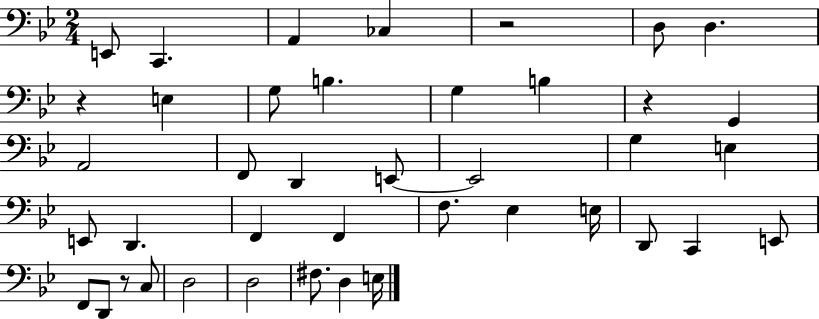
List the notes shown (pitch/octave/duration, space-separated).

E2/e C2/q. A2/q Cb3/q R/h D3/e D3/q. R/q E3/q G3/e B3/q. G3/q B3/q R/q G2/q A2/h F2/e D2/q E2/e E2/h G3/q E3/q E2/e D2/q. F2/q F2/q F3/e. Eb3/q E3/s D2/e C2/q E2/e F2/e D2/e R/e C3/e D3/h D3/h F#3/e. D3/q E3/s